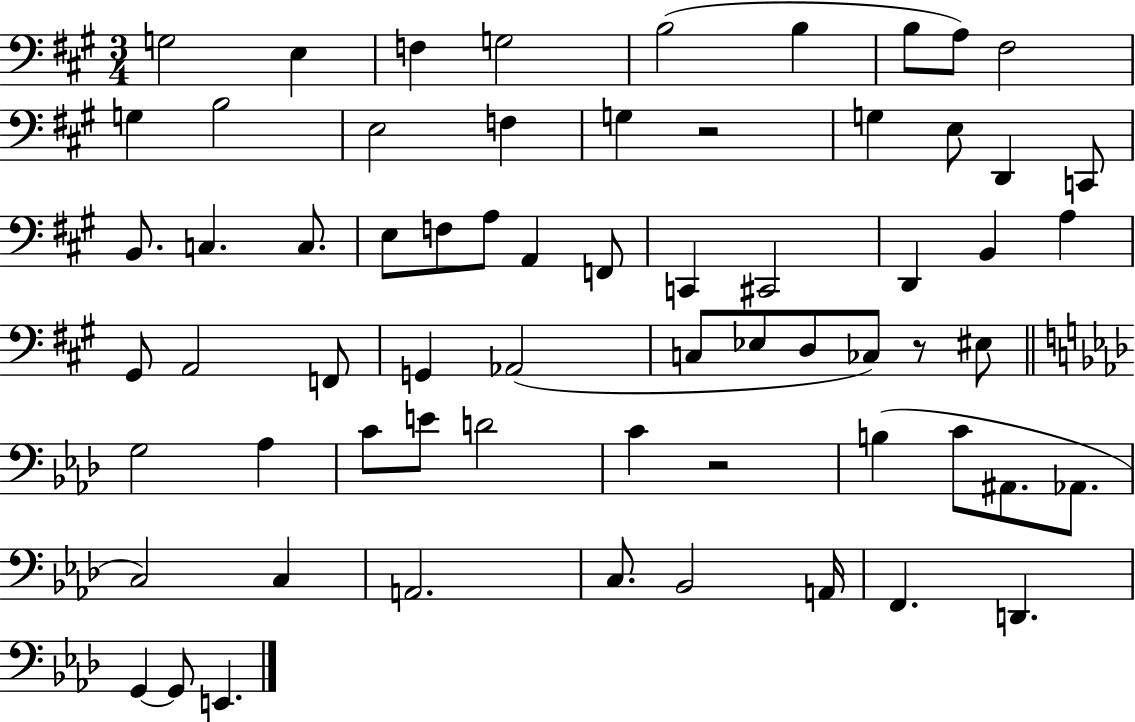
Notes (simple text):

G3/h E3/q F3/q G3/h B3/h B3/q B3/e A3/e F#3/h G3/q B3/h E3/h F3/q G3/q R/h G3/q E3/e D2/q C2/e B2/e. C3/q. C3/e. E3/e F3/e A3/e A2/q F2/e C2/q C#2/h D2/q B2/q A3/q G#2/e A2/h F2/e G2/q Ab2/h C3/e Eb3/e D3/e Cb3/e R/e E#3/e G3/h Ab3/q C4/e E4/e D4/h C4/q R/h B3/q C4/e A#2/e. Ab2/e. C3/h C3/q A2/h. C3/e. Bb2/h A2/s F2/q. D2/q. G2/q G2/e E2/q.